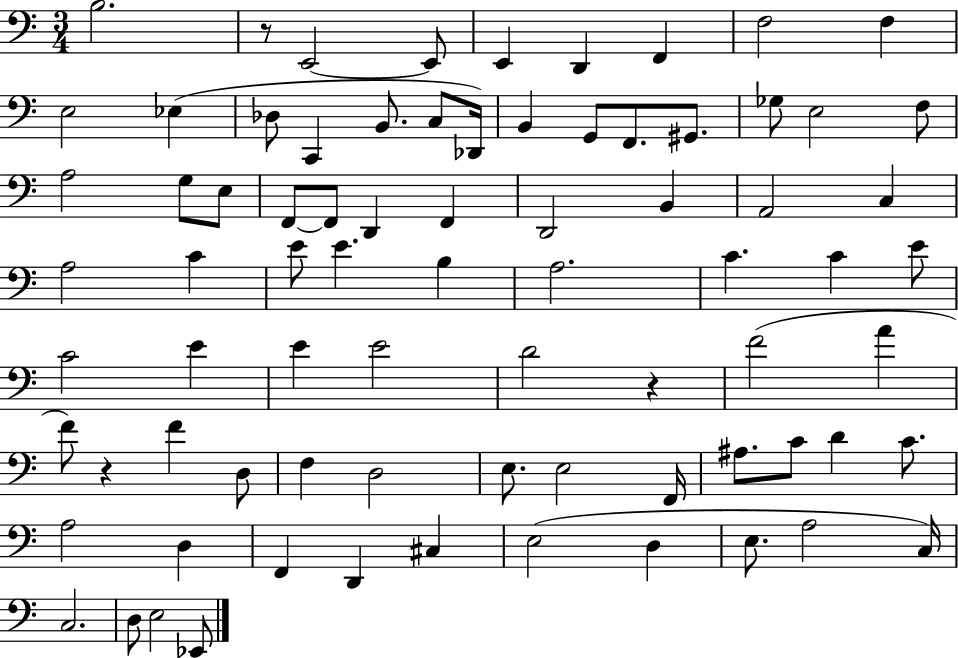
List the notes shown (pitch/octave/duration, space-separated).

B3/h. R/e E2/h E2/e E2/q D2/q F2/q F3/h F3/q E3/h Eb3/q Db3/e C2/q B2/e. C3/e Db2/s B2/q G2/e F2/e. G#2/e. Gb3/e E3/h F3/e A3/h G3/e E3/e F2/e F2/e D2/q F2/q D2/h B2/q A2/h C3/q A3/h C4/q E4/e E4/q. B3/q A3/h. C4/q. C4/q E4/e C4/h E4/q E4/q E4/h D4/h R/q F4/h A4/q F4/e R/q F4/q D3/e F3/q D3/h E3/e. E3/h F2/s A#3/e. C4/e D4/q C4/e. A3/h D3/q F2/q D2/q C#3/q E3/h D3/q E3/e. A3/h C3/s C3/h. D3/e E3/h Eb2/e